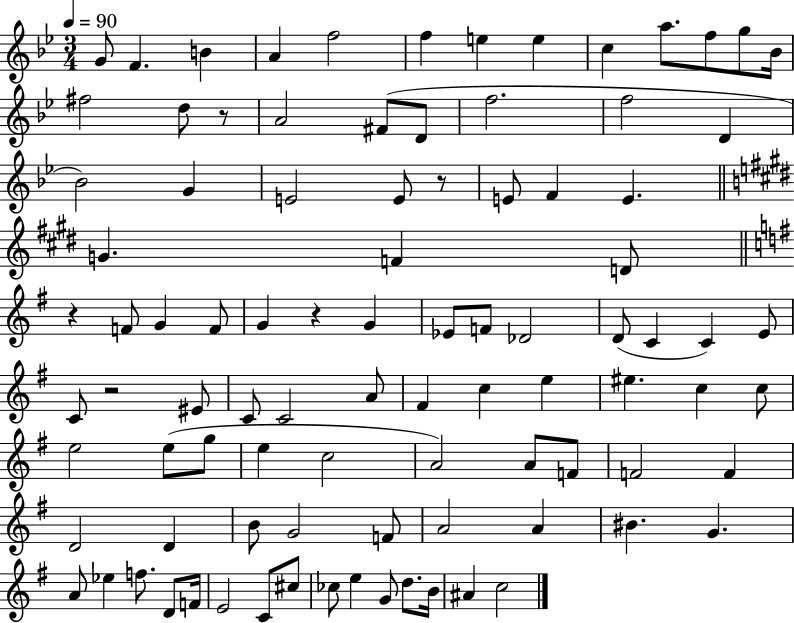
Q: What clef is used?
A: treble